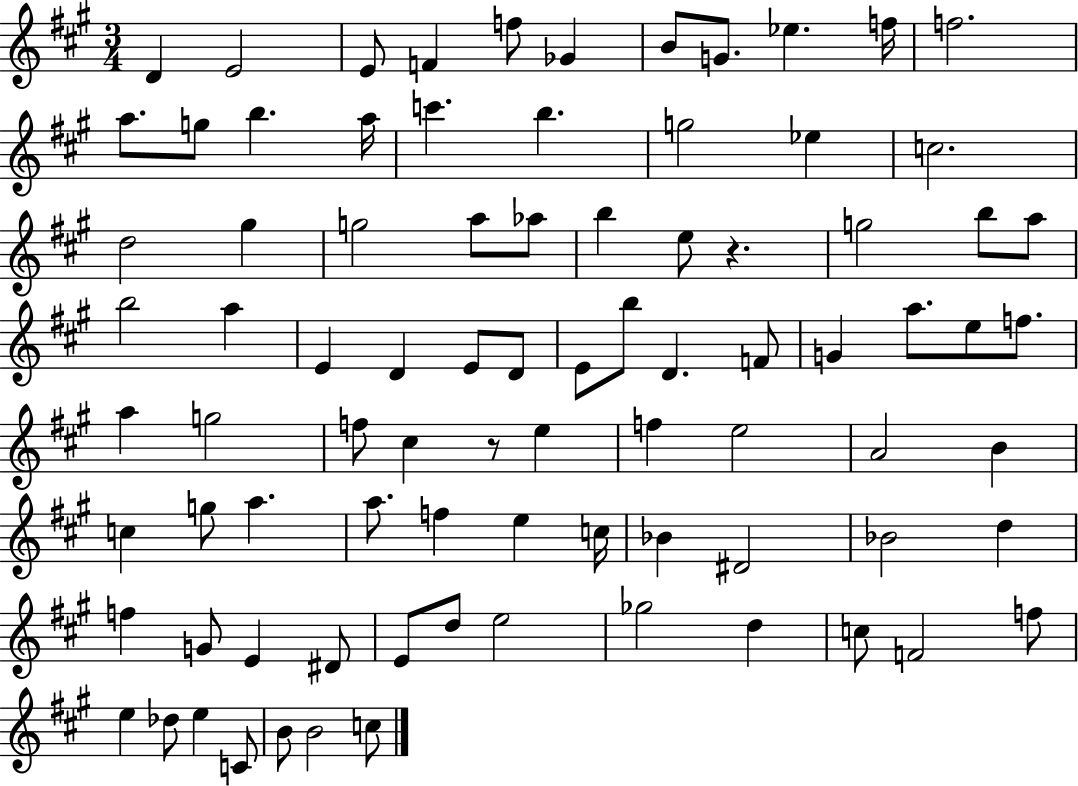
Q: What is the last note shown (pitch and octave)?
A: C5